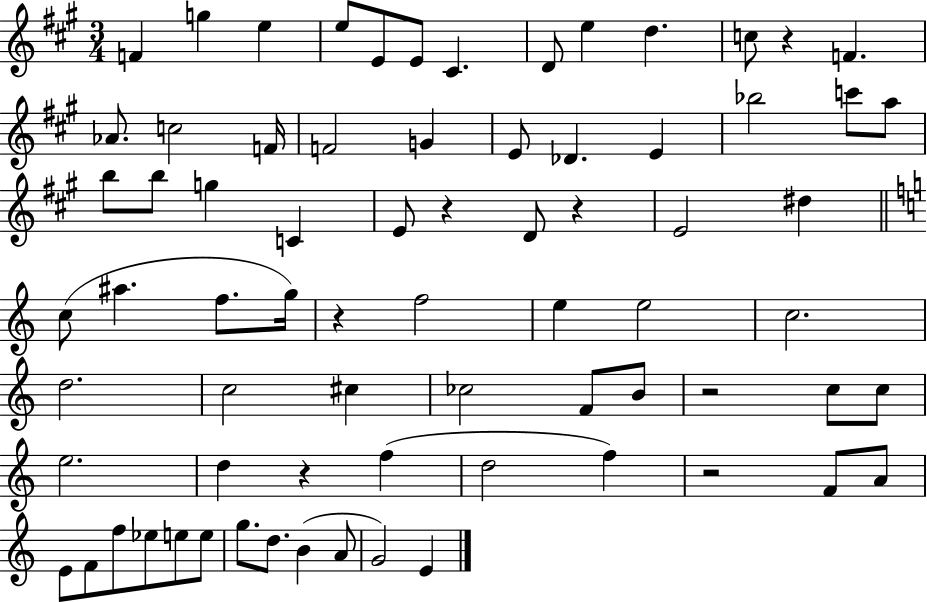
{
  \clef treble
  \numericTimeSignature
  \time 3/4
  \key a \major
  f'4 g''4 e''4 | e''8 e'8 e'8 cis'4. | d'8 e''4 d''4. | c''8 r4 f'4. | \break aes'8. c''2 f'16 | f'2 g'4 | e'8 des'4. e'4 | bes''2 c'''8 a''8 | \break b''8 b''8 g''4 c'4 | e'8 r4 d'8 r4 | e'2 dis''4 | \bar "||" \break \key c \major c''8( ais''4. f''8. g''16) | r4 f''2 | e''4 e''2 | c''2. | \break d''2. | c''2 cis''4 | ces''2 f'8 b'8 | r2 c''8 c''8 | \break e''2. | d''4 r4 f''4( | d''2 f''4) | r2 f'8 a'8 | \break e'8 f'8 f''8 ees''8 e''8 e''8 | g''8. d''8. b'4( a'8 | g'2) e'4 | \bar "|."
}